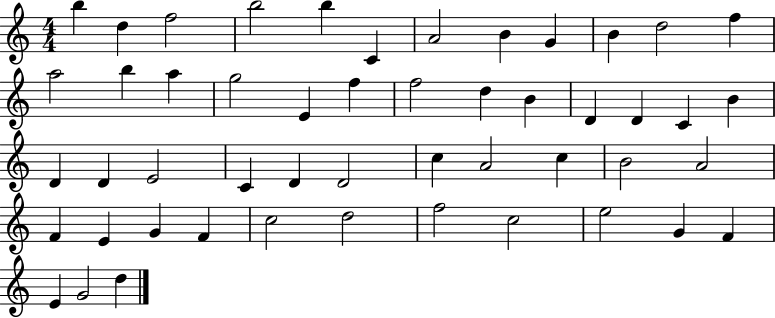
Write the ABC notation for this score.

X:1
T:
M:4/4
L:1/8
K:C
b2 d2 f4 | b4 b2 C2 | A4 B2 G2 | B2 d4 f2 |
a4 b2 a2 | g4 E2 f2 | f4 d2 B2 | D2 D2 C2 B2 |
D2 D2 E4 | C2 D2 D4 | c2 A4 c2 | B4 A4 |
F2 E2 G2 F2 | c4 d4 | f4 c4 | e4 G2 F2 |
E2 G4 d2 |]